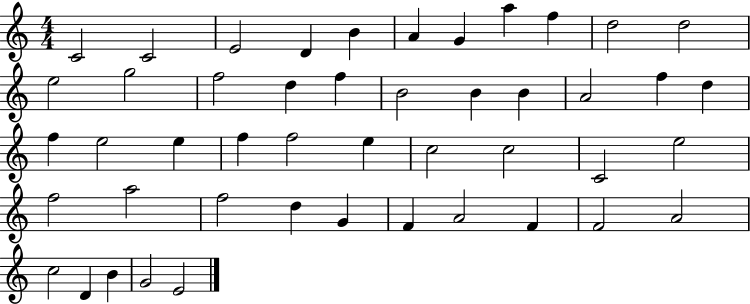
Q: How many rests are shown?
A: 0